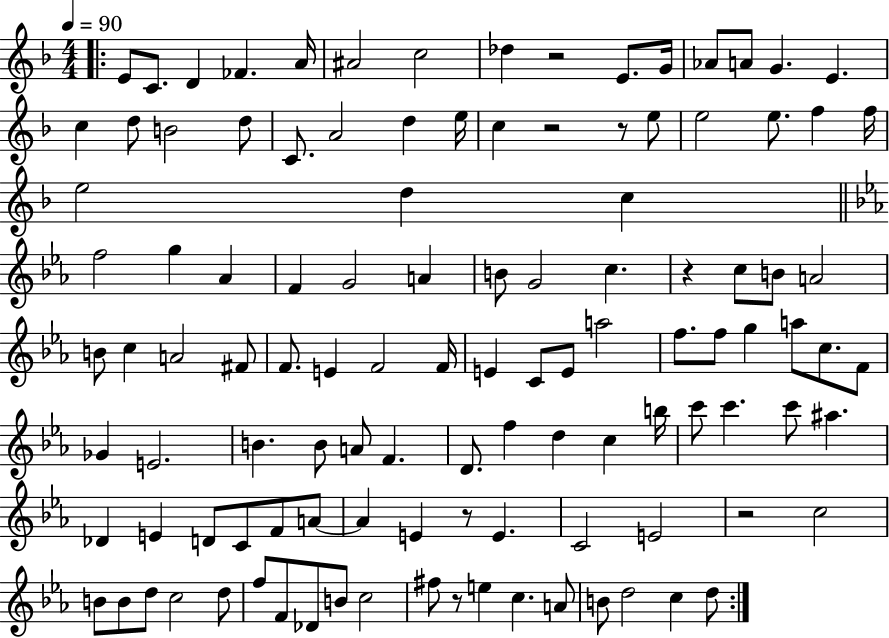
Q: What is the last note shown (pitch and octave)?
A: D5